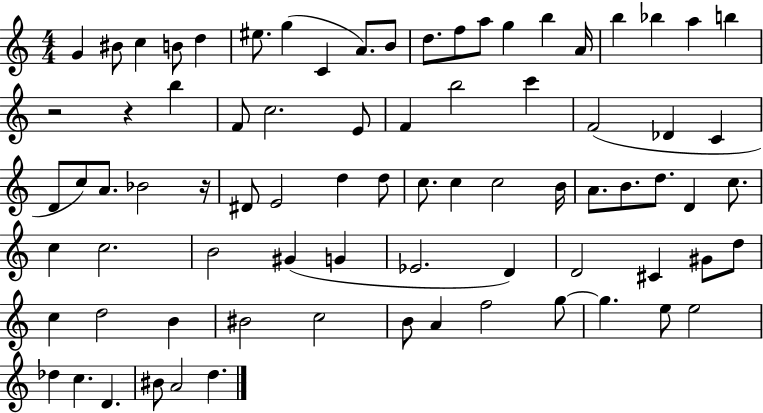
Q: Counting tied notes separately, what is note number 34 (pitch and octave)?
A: Bb4